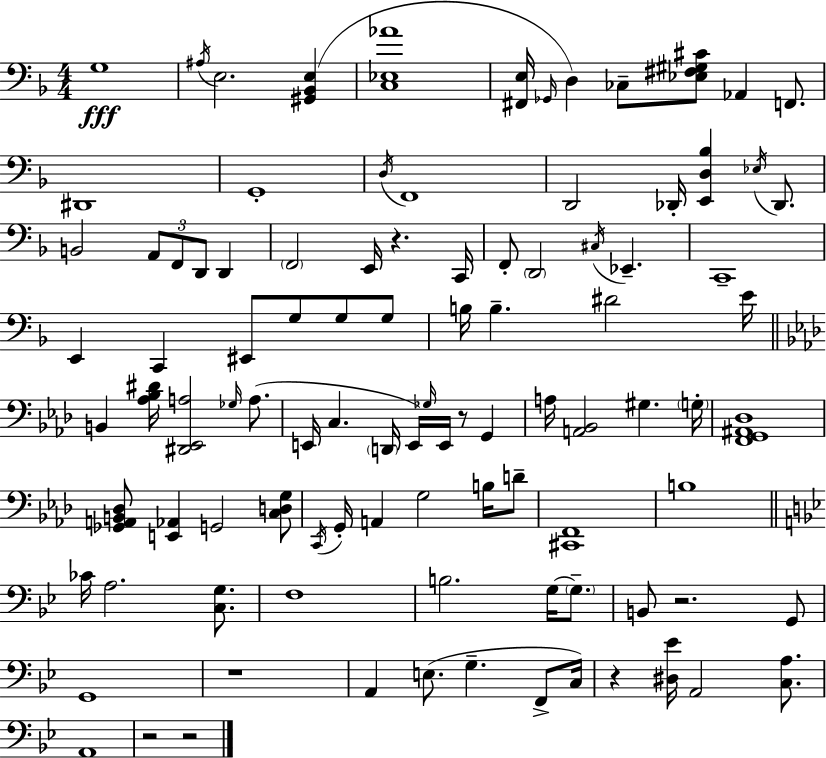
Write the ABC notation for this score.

X:1
T:
M:4/4
L:1/8
K:F clef=bass
!fff!G,8 | {/^A,/2} E,6 ([^G,,B,,E,]2 | [C,_E,_A]8 | [^F,,E,]/2 {_G,,/2} D,2) !tenuto!_C, [_E,^F,^G,^C] _A,,2 =F,,3/2 |
^D,,8 | .G,,8 | {/D,/2} F,,8 | D,,4 ._D,,/2 [E,,=D,B,]2 {/_E,/2} _D,,3/2 |
=B,,4 (3A,, F,, D,, D,,2 | F,,4 E,,/2 z3 C,,/2 | .F,, D,,4 {/^C,/2} !tenuto!_E,,3 | !tenuto!C,,8 |
E,,2 C,,2 ^E,, G, G, G, | =B,/2 !tenuto!=B,3 ^D4 E/2 ||
K:Ab clef=bass
=B,,2 [A,_B,^D]/2 [^D,,E,,=A,]4 {_G,/2} (=A,3/2 | =E,,/2 C,3 =D,,/2 =E,,/2) {_G,/2} =E,,/2 z =G,,2 | =A,/2 [=A,,B,,]4 ^G,3 .=G,/2 | [F,,G,,^A,,D,]8 |
[_G,,=A,,=B,,D,] [=E,,_A,,]2 =G,,4 [C,=D,=G,] | {/C,,/2} .G,,/2 =A,,2 G,4 =B,/2 !tenuto!=D | [^C,,F,,]8 | =B,8 ||
K:Gm clef=bass
_C/2 A,6 [=C,G,]3/2 | F,8 | =B,6 G,/2- !tenuto!G,3/2 | =B,, z6 G,, |
G,,8 | z8 | A,,2 (=E,3/2 !tenuto!G,3 !accent!F,, C,/2) | z2 [^D,E]/2 A,,4 [C,A,]3/2 |
A,,8 | z4 z4 |]